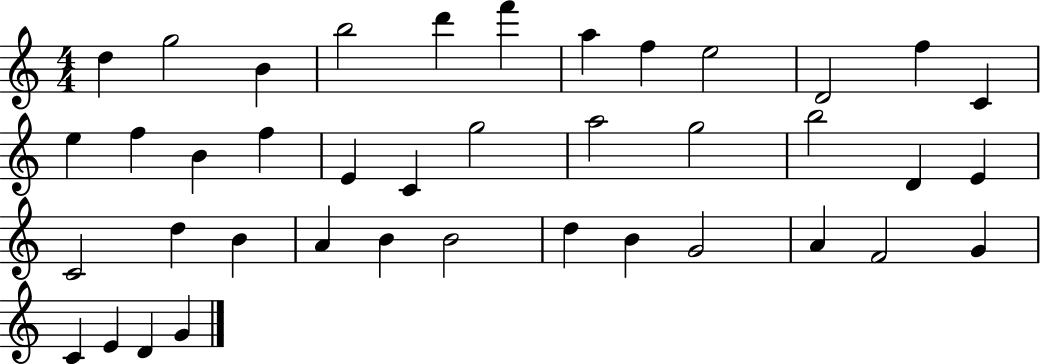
{
  \clef treble
  \numericTimeSignature
  \time 4/4
  \key c \major
  d''4 g''2 b'4 | b''2 d'''4 f'''4 | a''4 f''4 e''2 | d'2 f''4 c'4 | \break e''4 f''4 b'4 f''4 | e'4 c'4 g''2 | a''2 g''2 | b''2 d'4 e'4 | \break c'2 d''4 b'4 | a'4 b'4 b'2 | d''4 b'4 g'2 | a'4 f'2 g'4 | \break c'4 e'4 d'4 g'4 | \bar "|."
}